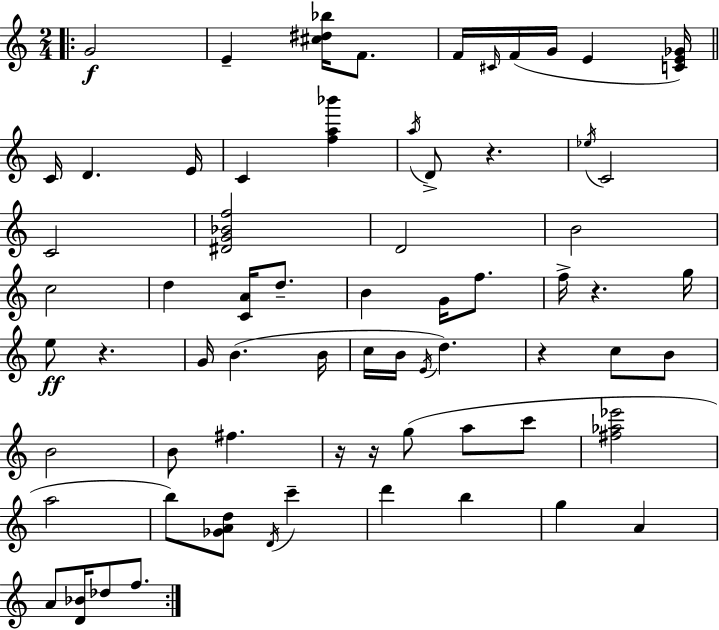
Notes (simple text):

G4/h E4/q [C#5,D#5,Bb5]/s F4/e. F4/s {C#4/s} F4/s G4/s E4/q [C4,E4,Gb4]/s C4/s D4/q. E4/s C4/q [F5,A5,Bb6]/q {A5/s} D4/e R/q. {Eb5/s} C4/h C4/h [D#4,G4,Bb4,F5]/h D4/h B4/h C5/h D5/q [C4,A4]/s D5/e. B4/q G4/s F5/e. F5/s R/q. G5/s E5/e R/q. G4/s B4/q. B4/s C5/s B4/s {E4/s} D5/q. R/q C5/e B4/e B4/h B4/e F#5/q. R/s R/s G5/e A5/e C6/e [F#5,Ab5,Eb6]/h A5/h B5/e [Gb4,A4,D5]/e {D4/s} C6/q D6/q B5/q G5/q A4/q A4/e [D4,Bb4]/s Db5/e F5/e.